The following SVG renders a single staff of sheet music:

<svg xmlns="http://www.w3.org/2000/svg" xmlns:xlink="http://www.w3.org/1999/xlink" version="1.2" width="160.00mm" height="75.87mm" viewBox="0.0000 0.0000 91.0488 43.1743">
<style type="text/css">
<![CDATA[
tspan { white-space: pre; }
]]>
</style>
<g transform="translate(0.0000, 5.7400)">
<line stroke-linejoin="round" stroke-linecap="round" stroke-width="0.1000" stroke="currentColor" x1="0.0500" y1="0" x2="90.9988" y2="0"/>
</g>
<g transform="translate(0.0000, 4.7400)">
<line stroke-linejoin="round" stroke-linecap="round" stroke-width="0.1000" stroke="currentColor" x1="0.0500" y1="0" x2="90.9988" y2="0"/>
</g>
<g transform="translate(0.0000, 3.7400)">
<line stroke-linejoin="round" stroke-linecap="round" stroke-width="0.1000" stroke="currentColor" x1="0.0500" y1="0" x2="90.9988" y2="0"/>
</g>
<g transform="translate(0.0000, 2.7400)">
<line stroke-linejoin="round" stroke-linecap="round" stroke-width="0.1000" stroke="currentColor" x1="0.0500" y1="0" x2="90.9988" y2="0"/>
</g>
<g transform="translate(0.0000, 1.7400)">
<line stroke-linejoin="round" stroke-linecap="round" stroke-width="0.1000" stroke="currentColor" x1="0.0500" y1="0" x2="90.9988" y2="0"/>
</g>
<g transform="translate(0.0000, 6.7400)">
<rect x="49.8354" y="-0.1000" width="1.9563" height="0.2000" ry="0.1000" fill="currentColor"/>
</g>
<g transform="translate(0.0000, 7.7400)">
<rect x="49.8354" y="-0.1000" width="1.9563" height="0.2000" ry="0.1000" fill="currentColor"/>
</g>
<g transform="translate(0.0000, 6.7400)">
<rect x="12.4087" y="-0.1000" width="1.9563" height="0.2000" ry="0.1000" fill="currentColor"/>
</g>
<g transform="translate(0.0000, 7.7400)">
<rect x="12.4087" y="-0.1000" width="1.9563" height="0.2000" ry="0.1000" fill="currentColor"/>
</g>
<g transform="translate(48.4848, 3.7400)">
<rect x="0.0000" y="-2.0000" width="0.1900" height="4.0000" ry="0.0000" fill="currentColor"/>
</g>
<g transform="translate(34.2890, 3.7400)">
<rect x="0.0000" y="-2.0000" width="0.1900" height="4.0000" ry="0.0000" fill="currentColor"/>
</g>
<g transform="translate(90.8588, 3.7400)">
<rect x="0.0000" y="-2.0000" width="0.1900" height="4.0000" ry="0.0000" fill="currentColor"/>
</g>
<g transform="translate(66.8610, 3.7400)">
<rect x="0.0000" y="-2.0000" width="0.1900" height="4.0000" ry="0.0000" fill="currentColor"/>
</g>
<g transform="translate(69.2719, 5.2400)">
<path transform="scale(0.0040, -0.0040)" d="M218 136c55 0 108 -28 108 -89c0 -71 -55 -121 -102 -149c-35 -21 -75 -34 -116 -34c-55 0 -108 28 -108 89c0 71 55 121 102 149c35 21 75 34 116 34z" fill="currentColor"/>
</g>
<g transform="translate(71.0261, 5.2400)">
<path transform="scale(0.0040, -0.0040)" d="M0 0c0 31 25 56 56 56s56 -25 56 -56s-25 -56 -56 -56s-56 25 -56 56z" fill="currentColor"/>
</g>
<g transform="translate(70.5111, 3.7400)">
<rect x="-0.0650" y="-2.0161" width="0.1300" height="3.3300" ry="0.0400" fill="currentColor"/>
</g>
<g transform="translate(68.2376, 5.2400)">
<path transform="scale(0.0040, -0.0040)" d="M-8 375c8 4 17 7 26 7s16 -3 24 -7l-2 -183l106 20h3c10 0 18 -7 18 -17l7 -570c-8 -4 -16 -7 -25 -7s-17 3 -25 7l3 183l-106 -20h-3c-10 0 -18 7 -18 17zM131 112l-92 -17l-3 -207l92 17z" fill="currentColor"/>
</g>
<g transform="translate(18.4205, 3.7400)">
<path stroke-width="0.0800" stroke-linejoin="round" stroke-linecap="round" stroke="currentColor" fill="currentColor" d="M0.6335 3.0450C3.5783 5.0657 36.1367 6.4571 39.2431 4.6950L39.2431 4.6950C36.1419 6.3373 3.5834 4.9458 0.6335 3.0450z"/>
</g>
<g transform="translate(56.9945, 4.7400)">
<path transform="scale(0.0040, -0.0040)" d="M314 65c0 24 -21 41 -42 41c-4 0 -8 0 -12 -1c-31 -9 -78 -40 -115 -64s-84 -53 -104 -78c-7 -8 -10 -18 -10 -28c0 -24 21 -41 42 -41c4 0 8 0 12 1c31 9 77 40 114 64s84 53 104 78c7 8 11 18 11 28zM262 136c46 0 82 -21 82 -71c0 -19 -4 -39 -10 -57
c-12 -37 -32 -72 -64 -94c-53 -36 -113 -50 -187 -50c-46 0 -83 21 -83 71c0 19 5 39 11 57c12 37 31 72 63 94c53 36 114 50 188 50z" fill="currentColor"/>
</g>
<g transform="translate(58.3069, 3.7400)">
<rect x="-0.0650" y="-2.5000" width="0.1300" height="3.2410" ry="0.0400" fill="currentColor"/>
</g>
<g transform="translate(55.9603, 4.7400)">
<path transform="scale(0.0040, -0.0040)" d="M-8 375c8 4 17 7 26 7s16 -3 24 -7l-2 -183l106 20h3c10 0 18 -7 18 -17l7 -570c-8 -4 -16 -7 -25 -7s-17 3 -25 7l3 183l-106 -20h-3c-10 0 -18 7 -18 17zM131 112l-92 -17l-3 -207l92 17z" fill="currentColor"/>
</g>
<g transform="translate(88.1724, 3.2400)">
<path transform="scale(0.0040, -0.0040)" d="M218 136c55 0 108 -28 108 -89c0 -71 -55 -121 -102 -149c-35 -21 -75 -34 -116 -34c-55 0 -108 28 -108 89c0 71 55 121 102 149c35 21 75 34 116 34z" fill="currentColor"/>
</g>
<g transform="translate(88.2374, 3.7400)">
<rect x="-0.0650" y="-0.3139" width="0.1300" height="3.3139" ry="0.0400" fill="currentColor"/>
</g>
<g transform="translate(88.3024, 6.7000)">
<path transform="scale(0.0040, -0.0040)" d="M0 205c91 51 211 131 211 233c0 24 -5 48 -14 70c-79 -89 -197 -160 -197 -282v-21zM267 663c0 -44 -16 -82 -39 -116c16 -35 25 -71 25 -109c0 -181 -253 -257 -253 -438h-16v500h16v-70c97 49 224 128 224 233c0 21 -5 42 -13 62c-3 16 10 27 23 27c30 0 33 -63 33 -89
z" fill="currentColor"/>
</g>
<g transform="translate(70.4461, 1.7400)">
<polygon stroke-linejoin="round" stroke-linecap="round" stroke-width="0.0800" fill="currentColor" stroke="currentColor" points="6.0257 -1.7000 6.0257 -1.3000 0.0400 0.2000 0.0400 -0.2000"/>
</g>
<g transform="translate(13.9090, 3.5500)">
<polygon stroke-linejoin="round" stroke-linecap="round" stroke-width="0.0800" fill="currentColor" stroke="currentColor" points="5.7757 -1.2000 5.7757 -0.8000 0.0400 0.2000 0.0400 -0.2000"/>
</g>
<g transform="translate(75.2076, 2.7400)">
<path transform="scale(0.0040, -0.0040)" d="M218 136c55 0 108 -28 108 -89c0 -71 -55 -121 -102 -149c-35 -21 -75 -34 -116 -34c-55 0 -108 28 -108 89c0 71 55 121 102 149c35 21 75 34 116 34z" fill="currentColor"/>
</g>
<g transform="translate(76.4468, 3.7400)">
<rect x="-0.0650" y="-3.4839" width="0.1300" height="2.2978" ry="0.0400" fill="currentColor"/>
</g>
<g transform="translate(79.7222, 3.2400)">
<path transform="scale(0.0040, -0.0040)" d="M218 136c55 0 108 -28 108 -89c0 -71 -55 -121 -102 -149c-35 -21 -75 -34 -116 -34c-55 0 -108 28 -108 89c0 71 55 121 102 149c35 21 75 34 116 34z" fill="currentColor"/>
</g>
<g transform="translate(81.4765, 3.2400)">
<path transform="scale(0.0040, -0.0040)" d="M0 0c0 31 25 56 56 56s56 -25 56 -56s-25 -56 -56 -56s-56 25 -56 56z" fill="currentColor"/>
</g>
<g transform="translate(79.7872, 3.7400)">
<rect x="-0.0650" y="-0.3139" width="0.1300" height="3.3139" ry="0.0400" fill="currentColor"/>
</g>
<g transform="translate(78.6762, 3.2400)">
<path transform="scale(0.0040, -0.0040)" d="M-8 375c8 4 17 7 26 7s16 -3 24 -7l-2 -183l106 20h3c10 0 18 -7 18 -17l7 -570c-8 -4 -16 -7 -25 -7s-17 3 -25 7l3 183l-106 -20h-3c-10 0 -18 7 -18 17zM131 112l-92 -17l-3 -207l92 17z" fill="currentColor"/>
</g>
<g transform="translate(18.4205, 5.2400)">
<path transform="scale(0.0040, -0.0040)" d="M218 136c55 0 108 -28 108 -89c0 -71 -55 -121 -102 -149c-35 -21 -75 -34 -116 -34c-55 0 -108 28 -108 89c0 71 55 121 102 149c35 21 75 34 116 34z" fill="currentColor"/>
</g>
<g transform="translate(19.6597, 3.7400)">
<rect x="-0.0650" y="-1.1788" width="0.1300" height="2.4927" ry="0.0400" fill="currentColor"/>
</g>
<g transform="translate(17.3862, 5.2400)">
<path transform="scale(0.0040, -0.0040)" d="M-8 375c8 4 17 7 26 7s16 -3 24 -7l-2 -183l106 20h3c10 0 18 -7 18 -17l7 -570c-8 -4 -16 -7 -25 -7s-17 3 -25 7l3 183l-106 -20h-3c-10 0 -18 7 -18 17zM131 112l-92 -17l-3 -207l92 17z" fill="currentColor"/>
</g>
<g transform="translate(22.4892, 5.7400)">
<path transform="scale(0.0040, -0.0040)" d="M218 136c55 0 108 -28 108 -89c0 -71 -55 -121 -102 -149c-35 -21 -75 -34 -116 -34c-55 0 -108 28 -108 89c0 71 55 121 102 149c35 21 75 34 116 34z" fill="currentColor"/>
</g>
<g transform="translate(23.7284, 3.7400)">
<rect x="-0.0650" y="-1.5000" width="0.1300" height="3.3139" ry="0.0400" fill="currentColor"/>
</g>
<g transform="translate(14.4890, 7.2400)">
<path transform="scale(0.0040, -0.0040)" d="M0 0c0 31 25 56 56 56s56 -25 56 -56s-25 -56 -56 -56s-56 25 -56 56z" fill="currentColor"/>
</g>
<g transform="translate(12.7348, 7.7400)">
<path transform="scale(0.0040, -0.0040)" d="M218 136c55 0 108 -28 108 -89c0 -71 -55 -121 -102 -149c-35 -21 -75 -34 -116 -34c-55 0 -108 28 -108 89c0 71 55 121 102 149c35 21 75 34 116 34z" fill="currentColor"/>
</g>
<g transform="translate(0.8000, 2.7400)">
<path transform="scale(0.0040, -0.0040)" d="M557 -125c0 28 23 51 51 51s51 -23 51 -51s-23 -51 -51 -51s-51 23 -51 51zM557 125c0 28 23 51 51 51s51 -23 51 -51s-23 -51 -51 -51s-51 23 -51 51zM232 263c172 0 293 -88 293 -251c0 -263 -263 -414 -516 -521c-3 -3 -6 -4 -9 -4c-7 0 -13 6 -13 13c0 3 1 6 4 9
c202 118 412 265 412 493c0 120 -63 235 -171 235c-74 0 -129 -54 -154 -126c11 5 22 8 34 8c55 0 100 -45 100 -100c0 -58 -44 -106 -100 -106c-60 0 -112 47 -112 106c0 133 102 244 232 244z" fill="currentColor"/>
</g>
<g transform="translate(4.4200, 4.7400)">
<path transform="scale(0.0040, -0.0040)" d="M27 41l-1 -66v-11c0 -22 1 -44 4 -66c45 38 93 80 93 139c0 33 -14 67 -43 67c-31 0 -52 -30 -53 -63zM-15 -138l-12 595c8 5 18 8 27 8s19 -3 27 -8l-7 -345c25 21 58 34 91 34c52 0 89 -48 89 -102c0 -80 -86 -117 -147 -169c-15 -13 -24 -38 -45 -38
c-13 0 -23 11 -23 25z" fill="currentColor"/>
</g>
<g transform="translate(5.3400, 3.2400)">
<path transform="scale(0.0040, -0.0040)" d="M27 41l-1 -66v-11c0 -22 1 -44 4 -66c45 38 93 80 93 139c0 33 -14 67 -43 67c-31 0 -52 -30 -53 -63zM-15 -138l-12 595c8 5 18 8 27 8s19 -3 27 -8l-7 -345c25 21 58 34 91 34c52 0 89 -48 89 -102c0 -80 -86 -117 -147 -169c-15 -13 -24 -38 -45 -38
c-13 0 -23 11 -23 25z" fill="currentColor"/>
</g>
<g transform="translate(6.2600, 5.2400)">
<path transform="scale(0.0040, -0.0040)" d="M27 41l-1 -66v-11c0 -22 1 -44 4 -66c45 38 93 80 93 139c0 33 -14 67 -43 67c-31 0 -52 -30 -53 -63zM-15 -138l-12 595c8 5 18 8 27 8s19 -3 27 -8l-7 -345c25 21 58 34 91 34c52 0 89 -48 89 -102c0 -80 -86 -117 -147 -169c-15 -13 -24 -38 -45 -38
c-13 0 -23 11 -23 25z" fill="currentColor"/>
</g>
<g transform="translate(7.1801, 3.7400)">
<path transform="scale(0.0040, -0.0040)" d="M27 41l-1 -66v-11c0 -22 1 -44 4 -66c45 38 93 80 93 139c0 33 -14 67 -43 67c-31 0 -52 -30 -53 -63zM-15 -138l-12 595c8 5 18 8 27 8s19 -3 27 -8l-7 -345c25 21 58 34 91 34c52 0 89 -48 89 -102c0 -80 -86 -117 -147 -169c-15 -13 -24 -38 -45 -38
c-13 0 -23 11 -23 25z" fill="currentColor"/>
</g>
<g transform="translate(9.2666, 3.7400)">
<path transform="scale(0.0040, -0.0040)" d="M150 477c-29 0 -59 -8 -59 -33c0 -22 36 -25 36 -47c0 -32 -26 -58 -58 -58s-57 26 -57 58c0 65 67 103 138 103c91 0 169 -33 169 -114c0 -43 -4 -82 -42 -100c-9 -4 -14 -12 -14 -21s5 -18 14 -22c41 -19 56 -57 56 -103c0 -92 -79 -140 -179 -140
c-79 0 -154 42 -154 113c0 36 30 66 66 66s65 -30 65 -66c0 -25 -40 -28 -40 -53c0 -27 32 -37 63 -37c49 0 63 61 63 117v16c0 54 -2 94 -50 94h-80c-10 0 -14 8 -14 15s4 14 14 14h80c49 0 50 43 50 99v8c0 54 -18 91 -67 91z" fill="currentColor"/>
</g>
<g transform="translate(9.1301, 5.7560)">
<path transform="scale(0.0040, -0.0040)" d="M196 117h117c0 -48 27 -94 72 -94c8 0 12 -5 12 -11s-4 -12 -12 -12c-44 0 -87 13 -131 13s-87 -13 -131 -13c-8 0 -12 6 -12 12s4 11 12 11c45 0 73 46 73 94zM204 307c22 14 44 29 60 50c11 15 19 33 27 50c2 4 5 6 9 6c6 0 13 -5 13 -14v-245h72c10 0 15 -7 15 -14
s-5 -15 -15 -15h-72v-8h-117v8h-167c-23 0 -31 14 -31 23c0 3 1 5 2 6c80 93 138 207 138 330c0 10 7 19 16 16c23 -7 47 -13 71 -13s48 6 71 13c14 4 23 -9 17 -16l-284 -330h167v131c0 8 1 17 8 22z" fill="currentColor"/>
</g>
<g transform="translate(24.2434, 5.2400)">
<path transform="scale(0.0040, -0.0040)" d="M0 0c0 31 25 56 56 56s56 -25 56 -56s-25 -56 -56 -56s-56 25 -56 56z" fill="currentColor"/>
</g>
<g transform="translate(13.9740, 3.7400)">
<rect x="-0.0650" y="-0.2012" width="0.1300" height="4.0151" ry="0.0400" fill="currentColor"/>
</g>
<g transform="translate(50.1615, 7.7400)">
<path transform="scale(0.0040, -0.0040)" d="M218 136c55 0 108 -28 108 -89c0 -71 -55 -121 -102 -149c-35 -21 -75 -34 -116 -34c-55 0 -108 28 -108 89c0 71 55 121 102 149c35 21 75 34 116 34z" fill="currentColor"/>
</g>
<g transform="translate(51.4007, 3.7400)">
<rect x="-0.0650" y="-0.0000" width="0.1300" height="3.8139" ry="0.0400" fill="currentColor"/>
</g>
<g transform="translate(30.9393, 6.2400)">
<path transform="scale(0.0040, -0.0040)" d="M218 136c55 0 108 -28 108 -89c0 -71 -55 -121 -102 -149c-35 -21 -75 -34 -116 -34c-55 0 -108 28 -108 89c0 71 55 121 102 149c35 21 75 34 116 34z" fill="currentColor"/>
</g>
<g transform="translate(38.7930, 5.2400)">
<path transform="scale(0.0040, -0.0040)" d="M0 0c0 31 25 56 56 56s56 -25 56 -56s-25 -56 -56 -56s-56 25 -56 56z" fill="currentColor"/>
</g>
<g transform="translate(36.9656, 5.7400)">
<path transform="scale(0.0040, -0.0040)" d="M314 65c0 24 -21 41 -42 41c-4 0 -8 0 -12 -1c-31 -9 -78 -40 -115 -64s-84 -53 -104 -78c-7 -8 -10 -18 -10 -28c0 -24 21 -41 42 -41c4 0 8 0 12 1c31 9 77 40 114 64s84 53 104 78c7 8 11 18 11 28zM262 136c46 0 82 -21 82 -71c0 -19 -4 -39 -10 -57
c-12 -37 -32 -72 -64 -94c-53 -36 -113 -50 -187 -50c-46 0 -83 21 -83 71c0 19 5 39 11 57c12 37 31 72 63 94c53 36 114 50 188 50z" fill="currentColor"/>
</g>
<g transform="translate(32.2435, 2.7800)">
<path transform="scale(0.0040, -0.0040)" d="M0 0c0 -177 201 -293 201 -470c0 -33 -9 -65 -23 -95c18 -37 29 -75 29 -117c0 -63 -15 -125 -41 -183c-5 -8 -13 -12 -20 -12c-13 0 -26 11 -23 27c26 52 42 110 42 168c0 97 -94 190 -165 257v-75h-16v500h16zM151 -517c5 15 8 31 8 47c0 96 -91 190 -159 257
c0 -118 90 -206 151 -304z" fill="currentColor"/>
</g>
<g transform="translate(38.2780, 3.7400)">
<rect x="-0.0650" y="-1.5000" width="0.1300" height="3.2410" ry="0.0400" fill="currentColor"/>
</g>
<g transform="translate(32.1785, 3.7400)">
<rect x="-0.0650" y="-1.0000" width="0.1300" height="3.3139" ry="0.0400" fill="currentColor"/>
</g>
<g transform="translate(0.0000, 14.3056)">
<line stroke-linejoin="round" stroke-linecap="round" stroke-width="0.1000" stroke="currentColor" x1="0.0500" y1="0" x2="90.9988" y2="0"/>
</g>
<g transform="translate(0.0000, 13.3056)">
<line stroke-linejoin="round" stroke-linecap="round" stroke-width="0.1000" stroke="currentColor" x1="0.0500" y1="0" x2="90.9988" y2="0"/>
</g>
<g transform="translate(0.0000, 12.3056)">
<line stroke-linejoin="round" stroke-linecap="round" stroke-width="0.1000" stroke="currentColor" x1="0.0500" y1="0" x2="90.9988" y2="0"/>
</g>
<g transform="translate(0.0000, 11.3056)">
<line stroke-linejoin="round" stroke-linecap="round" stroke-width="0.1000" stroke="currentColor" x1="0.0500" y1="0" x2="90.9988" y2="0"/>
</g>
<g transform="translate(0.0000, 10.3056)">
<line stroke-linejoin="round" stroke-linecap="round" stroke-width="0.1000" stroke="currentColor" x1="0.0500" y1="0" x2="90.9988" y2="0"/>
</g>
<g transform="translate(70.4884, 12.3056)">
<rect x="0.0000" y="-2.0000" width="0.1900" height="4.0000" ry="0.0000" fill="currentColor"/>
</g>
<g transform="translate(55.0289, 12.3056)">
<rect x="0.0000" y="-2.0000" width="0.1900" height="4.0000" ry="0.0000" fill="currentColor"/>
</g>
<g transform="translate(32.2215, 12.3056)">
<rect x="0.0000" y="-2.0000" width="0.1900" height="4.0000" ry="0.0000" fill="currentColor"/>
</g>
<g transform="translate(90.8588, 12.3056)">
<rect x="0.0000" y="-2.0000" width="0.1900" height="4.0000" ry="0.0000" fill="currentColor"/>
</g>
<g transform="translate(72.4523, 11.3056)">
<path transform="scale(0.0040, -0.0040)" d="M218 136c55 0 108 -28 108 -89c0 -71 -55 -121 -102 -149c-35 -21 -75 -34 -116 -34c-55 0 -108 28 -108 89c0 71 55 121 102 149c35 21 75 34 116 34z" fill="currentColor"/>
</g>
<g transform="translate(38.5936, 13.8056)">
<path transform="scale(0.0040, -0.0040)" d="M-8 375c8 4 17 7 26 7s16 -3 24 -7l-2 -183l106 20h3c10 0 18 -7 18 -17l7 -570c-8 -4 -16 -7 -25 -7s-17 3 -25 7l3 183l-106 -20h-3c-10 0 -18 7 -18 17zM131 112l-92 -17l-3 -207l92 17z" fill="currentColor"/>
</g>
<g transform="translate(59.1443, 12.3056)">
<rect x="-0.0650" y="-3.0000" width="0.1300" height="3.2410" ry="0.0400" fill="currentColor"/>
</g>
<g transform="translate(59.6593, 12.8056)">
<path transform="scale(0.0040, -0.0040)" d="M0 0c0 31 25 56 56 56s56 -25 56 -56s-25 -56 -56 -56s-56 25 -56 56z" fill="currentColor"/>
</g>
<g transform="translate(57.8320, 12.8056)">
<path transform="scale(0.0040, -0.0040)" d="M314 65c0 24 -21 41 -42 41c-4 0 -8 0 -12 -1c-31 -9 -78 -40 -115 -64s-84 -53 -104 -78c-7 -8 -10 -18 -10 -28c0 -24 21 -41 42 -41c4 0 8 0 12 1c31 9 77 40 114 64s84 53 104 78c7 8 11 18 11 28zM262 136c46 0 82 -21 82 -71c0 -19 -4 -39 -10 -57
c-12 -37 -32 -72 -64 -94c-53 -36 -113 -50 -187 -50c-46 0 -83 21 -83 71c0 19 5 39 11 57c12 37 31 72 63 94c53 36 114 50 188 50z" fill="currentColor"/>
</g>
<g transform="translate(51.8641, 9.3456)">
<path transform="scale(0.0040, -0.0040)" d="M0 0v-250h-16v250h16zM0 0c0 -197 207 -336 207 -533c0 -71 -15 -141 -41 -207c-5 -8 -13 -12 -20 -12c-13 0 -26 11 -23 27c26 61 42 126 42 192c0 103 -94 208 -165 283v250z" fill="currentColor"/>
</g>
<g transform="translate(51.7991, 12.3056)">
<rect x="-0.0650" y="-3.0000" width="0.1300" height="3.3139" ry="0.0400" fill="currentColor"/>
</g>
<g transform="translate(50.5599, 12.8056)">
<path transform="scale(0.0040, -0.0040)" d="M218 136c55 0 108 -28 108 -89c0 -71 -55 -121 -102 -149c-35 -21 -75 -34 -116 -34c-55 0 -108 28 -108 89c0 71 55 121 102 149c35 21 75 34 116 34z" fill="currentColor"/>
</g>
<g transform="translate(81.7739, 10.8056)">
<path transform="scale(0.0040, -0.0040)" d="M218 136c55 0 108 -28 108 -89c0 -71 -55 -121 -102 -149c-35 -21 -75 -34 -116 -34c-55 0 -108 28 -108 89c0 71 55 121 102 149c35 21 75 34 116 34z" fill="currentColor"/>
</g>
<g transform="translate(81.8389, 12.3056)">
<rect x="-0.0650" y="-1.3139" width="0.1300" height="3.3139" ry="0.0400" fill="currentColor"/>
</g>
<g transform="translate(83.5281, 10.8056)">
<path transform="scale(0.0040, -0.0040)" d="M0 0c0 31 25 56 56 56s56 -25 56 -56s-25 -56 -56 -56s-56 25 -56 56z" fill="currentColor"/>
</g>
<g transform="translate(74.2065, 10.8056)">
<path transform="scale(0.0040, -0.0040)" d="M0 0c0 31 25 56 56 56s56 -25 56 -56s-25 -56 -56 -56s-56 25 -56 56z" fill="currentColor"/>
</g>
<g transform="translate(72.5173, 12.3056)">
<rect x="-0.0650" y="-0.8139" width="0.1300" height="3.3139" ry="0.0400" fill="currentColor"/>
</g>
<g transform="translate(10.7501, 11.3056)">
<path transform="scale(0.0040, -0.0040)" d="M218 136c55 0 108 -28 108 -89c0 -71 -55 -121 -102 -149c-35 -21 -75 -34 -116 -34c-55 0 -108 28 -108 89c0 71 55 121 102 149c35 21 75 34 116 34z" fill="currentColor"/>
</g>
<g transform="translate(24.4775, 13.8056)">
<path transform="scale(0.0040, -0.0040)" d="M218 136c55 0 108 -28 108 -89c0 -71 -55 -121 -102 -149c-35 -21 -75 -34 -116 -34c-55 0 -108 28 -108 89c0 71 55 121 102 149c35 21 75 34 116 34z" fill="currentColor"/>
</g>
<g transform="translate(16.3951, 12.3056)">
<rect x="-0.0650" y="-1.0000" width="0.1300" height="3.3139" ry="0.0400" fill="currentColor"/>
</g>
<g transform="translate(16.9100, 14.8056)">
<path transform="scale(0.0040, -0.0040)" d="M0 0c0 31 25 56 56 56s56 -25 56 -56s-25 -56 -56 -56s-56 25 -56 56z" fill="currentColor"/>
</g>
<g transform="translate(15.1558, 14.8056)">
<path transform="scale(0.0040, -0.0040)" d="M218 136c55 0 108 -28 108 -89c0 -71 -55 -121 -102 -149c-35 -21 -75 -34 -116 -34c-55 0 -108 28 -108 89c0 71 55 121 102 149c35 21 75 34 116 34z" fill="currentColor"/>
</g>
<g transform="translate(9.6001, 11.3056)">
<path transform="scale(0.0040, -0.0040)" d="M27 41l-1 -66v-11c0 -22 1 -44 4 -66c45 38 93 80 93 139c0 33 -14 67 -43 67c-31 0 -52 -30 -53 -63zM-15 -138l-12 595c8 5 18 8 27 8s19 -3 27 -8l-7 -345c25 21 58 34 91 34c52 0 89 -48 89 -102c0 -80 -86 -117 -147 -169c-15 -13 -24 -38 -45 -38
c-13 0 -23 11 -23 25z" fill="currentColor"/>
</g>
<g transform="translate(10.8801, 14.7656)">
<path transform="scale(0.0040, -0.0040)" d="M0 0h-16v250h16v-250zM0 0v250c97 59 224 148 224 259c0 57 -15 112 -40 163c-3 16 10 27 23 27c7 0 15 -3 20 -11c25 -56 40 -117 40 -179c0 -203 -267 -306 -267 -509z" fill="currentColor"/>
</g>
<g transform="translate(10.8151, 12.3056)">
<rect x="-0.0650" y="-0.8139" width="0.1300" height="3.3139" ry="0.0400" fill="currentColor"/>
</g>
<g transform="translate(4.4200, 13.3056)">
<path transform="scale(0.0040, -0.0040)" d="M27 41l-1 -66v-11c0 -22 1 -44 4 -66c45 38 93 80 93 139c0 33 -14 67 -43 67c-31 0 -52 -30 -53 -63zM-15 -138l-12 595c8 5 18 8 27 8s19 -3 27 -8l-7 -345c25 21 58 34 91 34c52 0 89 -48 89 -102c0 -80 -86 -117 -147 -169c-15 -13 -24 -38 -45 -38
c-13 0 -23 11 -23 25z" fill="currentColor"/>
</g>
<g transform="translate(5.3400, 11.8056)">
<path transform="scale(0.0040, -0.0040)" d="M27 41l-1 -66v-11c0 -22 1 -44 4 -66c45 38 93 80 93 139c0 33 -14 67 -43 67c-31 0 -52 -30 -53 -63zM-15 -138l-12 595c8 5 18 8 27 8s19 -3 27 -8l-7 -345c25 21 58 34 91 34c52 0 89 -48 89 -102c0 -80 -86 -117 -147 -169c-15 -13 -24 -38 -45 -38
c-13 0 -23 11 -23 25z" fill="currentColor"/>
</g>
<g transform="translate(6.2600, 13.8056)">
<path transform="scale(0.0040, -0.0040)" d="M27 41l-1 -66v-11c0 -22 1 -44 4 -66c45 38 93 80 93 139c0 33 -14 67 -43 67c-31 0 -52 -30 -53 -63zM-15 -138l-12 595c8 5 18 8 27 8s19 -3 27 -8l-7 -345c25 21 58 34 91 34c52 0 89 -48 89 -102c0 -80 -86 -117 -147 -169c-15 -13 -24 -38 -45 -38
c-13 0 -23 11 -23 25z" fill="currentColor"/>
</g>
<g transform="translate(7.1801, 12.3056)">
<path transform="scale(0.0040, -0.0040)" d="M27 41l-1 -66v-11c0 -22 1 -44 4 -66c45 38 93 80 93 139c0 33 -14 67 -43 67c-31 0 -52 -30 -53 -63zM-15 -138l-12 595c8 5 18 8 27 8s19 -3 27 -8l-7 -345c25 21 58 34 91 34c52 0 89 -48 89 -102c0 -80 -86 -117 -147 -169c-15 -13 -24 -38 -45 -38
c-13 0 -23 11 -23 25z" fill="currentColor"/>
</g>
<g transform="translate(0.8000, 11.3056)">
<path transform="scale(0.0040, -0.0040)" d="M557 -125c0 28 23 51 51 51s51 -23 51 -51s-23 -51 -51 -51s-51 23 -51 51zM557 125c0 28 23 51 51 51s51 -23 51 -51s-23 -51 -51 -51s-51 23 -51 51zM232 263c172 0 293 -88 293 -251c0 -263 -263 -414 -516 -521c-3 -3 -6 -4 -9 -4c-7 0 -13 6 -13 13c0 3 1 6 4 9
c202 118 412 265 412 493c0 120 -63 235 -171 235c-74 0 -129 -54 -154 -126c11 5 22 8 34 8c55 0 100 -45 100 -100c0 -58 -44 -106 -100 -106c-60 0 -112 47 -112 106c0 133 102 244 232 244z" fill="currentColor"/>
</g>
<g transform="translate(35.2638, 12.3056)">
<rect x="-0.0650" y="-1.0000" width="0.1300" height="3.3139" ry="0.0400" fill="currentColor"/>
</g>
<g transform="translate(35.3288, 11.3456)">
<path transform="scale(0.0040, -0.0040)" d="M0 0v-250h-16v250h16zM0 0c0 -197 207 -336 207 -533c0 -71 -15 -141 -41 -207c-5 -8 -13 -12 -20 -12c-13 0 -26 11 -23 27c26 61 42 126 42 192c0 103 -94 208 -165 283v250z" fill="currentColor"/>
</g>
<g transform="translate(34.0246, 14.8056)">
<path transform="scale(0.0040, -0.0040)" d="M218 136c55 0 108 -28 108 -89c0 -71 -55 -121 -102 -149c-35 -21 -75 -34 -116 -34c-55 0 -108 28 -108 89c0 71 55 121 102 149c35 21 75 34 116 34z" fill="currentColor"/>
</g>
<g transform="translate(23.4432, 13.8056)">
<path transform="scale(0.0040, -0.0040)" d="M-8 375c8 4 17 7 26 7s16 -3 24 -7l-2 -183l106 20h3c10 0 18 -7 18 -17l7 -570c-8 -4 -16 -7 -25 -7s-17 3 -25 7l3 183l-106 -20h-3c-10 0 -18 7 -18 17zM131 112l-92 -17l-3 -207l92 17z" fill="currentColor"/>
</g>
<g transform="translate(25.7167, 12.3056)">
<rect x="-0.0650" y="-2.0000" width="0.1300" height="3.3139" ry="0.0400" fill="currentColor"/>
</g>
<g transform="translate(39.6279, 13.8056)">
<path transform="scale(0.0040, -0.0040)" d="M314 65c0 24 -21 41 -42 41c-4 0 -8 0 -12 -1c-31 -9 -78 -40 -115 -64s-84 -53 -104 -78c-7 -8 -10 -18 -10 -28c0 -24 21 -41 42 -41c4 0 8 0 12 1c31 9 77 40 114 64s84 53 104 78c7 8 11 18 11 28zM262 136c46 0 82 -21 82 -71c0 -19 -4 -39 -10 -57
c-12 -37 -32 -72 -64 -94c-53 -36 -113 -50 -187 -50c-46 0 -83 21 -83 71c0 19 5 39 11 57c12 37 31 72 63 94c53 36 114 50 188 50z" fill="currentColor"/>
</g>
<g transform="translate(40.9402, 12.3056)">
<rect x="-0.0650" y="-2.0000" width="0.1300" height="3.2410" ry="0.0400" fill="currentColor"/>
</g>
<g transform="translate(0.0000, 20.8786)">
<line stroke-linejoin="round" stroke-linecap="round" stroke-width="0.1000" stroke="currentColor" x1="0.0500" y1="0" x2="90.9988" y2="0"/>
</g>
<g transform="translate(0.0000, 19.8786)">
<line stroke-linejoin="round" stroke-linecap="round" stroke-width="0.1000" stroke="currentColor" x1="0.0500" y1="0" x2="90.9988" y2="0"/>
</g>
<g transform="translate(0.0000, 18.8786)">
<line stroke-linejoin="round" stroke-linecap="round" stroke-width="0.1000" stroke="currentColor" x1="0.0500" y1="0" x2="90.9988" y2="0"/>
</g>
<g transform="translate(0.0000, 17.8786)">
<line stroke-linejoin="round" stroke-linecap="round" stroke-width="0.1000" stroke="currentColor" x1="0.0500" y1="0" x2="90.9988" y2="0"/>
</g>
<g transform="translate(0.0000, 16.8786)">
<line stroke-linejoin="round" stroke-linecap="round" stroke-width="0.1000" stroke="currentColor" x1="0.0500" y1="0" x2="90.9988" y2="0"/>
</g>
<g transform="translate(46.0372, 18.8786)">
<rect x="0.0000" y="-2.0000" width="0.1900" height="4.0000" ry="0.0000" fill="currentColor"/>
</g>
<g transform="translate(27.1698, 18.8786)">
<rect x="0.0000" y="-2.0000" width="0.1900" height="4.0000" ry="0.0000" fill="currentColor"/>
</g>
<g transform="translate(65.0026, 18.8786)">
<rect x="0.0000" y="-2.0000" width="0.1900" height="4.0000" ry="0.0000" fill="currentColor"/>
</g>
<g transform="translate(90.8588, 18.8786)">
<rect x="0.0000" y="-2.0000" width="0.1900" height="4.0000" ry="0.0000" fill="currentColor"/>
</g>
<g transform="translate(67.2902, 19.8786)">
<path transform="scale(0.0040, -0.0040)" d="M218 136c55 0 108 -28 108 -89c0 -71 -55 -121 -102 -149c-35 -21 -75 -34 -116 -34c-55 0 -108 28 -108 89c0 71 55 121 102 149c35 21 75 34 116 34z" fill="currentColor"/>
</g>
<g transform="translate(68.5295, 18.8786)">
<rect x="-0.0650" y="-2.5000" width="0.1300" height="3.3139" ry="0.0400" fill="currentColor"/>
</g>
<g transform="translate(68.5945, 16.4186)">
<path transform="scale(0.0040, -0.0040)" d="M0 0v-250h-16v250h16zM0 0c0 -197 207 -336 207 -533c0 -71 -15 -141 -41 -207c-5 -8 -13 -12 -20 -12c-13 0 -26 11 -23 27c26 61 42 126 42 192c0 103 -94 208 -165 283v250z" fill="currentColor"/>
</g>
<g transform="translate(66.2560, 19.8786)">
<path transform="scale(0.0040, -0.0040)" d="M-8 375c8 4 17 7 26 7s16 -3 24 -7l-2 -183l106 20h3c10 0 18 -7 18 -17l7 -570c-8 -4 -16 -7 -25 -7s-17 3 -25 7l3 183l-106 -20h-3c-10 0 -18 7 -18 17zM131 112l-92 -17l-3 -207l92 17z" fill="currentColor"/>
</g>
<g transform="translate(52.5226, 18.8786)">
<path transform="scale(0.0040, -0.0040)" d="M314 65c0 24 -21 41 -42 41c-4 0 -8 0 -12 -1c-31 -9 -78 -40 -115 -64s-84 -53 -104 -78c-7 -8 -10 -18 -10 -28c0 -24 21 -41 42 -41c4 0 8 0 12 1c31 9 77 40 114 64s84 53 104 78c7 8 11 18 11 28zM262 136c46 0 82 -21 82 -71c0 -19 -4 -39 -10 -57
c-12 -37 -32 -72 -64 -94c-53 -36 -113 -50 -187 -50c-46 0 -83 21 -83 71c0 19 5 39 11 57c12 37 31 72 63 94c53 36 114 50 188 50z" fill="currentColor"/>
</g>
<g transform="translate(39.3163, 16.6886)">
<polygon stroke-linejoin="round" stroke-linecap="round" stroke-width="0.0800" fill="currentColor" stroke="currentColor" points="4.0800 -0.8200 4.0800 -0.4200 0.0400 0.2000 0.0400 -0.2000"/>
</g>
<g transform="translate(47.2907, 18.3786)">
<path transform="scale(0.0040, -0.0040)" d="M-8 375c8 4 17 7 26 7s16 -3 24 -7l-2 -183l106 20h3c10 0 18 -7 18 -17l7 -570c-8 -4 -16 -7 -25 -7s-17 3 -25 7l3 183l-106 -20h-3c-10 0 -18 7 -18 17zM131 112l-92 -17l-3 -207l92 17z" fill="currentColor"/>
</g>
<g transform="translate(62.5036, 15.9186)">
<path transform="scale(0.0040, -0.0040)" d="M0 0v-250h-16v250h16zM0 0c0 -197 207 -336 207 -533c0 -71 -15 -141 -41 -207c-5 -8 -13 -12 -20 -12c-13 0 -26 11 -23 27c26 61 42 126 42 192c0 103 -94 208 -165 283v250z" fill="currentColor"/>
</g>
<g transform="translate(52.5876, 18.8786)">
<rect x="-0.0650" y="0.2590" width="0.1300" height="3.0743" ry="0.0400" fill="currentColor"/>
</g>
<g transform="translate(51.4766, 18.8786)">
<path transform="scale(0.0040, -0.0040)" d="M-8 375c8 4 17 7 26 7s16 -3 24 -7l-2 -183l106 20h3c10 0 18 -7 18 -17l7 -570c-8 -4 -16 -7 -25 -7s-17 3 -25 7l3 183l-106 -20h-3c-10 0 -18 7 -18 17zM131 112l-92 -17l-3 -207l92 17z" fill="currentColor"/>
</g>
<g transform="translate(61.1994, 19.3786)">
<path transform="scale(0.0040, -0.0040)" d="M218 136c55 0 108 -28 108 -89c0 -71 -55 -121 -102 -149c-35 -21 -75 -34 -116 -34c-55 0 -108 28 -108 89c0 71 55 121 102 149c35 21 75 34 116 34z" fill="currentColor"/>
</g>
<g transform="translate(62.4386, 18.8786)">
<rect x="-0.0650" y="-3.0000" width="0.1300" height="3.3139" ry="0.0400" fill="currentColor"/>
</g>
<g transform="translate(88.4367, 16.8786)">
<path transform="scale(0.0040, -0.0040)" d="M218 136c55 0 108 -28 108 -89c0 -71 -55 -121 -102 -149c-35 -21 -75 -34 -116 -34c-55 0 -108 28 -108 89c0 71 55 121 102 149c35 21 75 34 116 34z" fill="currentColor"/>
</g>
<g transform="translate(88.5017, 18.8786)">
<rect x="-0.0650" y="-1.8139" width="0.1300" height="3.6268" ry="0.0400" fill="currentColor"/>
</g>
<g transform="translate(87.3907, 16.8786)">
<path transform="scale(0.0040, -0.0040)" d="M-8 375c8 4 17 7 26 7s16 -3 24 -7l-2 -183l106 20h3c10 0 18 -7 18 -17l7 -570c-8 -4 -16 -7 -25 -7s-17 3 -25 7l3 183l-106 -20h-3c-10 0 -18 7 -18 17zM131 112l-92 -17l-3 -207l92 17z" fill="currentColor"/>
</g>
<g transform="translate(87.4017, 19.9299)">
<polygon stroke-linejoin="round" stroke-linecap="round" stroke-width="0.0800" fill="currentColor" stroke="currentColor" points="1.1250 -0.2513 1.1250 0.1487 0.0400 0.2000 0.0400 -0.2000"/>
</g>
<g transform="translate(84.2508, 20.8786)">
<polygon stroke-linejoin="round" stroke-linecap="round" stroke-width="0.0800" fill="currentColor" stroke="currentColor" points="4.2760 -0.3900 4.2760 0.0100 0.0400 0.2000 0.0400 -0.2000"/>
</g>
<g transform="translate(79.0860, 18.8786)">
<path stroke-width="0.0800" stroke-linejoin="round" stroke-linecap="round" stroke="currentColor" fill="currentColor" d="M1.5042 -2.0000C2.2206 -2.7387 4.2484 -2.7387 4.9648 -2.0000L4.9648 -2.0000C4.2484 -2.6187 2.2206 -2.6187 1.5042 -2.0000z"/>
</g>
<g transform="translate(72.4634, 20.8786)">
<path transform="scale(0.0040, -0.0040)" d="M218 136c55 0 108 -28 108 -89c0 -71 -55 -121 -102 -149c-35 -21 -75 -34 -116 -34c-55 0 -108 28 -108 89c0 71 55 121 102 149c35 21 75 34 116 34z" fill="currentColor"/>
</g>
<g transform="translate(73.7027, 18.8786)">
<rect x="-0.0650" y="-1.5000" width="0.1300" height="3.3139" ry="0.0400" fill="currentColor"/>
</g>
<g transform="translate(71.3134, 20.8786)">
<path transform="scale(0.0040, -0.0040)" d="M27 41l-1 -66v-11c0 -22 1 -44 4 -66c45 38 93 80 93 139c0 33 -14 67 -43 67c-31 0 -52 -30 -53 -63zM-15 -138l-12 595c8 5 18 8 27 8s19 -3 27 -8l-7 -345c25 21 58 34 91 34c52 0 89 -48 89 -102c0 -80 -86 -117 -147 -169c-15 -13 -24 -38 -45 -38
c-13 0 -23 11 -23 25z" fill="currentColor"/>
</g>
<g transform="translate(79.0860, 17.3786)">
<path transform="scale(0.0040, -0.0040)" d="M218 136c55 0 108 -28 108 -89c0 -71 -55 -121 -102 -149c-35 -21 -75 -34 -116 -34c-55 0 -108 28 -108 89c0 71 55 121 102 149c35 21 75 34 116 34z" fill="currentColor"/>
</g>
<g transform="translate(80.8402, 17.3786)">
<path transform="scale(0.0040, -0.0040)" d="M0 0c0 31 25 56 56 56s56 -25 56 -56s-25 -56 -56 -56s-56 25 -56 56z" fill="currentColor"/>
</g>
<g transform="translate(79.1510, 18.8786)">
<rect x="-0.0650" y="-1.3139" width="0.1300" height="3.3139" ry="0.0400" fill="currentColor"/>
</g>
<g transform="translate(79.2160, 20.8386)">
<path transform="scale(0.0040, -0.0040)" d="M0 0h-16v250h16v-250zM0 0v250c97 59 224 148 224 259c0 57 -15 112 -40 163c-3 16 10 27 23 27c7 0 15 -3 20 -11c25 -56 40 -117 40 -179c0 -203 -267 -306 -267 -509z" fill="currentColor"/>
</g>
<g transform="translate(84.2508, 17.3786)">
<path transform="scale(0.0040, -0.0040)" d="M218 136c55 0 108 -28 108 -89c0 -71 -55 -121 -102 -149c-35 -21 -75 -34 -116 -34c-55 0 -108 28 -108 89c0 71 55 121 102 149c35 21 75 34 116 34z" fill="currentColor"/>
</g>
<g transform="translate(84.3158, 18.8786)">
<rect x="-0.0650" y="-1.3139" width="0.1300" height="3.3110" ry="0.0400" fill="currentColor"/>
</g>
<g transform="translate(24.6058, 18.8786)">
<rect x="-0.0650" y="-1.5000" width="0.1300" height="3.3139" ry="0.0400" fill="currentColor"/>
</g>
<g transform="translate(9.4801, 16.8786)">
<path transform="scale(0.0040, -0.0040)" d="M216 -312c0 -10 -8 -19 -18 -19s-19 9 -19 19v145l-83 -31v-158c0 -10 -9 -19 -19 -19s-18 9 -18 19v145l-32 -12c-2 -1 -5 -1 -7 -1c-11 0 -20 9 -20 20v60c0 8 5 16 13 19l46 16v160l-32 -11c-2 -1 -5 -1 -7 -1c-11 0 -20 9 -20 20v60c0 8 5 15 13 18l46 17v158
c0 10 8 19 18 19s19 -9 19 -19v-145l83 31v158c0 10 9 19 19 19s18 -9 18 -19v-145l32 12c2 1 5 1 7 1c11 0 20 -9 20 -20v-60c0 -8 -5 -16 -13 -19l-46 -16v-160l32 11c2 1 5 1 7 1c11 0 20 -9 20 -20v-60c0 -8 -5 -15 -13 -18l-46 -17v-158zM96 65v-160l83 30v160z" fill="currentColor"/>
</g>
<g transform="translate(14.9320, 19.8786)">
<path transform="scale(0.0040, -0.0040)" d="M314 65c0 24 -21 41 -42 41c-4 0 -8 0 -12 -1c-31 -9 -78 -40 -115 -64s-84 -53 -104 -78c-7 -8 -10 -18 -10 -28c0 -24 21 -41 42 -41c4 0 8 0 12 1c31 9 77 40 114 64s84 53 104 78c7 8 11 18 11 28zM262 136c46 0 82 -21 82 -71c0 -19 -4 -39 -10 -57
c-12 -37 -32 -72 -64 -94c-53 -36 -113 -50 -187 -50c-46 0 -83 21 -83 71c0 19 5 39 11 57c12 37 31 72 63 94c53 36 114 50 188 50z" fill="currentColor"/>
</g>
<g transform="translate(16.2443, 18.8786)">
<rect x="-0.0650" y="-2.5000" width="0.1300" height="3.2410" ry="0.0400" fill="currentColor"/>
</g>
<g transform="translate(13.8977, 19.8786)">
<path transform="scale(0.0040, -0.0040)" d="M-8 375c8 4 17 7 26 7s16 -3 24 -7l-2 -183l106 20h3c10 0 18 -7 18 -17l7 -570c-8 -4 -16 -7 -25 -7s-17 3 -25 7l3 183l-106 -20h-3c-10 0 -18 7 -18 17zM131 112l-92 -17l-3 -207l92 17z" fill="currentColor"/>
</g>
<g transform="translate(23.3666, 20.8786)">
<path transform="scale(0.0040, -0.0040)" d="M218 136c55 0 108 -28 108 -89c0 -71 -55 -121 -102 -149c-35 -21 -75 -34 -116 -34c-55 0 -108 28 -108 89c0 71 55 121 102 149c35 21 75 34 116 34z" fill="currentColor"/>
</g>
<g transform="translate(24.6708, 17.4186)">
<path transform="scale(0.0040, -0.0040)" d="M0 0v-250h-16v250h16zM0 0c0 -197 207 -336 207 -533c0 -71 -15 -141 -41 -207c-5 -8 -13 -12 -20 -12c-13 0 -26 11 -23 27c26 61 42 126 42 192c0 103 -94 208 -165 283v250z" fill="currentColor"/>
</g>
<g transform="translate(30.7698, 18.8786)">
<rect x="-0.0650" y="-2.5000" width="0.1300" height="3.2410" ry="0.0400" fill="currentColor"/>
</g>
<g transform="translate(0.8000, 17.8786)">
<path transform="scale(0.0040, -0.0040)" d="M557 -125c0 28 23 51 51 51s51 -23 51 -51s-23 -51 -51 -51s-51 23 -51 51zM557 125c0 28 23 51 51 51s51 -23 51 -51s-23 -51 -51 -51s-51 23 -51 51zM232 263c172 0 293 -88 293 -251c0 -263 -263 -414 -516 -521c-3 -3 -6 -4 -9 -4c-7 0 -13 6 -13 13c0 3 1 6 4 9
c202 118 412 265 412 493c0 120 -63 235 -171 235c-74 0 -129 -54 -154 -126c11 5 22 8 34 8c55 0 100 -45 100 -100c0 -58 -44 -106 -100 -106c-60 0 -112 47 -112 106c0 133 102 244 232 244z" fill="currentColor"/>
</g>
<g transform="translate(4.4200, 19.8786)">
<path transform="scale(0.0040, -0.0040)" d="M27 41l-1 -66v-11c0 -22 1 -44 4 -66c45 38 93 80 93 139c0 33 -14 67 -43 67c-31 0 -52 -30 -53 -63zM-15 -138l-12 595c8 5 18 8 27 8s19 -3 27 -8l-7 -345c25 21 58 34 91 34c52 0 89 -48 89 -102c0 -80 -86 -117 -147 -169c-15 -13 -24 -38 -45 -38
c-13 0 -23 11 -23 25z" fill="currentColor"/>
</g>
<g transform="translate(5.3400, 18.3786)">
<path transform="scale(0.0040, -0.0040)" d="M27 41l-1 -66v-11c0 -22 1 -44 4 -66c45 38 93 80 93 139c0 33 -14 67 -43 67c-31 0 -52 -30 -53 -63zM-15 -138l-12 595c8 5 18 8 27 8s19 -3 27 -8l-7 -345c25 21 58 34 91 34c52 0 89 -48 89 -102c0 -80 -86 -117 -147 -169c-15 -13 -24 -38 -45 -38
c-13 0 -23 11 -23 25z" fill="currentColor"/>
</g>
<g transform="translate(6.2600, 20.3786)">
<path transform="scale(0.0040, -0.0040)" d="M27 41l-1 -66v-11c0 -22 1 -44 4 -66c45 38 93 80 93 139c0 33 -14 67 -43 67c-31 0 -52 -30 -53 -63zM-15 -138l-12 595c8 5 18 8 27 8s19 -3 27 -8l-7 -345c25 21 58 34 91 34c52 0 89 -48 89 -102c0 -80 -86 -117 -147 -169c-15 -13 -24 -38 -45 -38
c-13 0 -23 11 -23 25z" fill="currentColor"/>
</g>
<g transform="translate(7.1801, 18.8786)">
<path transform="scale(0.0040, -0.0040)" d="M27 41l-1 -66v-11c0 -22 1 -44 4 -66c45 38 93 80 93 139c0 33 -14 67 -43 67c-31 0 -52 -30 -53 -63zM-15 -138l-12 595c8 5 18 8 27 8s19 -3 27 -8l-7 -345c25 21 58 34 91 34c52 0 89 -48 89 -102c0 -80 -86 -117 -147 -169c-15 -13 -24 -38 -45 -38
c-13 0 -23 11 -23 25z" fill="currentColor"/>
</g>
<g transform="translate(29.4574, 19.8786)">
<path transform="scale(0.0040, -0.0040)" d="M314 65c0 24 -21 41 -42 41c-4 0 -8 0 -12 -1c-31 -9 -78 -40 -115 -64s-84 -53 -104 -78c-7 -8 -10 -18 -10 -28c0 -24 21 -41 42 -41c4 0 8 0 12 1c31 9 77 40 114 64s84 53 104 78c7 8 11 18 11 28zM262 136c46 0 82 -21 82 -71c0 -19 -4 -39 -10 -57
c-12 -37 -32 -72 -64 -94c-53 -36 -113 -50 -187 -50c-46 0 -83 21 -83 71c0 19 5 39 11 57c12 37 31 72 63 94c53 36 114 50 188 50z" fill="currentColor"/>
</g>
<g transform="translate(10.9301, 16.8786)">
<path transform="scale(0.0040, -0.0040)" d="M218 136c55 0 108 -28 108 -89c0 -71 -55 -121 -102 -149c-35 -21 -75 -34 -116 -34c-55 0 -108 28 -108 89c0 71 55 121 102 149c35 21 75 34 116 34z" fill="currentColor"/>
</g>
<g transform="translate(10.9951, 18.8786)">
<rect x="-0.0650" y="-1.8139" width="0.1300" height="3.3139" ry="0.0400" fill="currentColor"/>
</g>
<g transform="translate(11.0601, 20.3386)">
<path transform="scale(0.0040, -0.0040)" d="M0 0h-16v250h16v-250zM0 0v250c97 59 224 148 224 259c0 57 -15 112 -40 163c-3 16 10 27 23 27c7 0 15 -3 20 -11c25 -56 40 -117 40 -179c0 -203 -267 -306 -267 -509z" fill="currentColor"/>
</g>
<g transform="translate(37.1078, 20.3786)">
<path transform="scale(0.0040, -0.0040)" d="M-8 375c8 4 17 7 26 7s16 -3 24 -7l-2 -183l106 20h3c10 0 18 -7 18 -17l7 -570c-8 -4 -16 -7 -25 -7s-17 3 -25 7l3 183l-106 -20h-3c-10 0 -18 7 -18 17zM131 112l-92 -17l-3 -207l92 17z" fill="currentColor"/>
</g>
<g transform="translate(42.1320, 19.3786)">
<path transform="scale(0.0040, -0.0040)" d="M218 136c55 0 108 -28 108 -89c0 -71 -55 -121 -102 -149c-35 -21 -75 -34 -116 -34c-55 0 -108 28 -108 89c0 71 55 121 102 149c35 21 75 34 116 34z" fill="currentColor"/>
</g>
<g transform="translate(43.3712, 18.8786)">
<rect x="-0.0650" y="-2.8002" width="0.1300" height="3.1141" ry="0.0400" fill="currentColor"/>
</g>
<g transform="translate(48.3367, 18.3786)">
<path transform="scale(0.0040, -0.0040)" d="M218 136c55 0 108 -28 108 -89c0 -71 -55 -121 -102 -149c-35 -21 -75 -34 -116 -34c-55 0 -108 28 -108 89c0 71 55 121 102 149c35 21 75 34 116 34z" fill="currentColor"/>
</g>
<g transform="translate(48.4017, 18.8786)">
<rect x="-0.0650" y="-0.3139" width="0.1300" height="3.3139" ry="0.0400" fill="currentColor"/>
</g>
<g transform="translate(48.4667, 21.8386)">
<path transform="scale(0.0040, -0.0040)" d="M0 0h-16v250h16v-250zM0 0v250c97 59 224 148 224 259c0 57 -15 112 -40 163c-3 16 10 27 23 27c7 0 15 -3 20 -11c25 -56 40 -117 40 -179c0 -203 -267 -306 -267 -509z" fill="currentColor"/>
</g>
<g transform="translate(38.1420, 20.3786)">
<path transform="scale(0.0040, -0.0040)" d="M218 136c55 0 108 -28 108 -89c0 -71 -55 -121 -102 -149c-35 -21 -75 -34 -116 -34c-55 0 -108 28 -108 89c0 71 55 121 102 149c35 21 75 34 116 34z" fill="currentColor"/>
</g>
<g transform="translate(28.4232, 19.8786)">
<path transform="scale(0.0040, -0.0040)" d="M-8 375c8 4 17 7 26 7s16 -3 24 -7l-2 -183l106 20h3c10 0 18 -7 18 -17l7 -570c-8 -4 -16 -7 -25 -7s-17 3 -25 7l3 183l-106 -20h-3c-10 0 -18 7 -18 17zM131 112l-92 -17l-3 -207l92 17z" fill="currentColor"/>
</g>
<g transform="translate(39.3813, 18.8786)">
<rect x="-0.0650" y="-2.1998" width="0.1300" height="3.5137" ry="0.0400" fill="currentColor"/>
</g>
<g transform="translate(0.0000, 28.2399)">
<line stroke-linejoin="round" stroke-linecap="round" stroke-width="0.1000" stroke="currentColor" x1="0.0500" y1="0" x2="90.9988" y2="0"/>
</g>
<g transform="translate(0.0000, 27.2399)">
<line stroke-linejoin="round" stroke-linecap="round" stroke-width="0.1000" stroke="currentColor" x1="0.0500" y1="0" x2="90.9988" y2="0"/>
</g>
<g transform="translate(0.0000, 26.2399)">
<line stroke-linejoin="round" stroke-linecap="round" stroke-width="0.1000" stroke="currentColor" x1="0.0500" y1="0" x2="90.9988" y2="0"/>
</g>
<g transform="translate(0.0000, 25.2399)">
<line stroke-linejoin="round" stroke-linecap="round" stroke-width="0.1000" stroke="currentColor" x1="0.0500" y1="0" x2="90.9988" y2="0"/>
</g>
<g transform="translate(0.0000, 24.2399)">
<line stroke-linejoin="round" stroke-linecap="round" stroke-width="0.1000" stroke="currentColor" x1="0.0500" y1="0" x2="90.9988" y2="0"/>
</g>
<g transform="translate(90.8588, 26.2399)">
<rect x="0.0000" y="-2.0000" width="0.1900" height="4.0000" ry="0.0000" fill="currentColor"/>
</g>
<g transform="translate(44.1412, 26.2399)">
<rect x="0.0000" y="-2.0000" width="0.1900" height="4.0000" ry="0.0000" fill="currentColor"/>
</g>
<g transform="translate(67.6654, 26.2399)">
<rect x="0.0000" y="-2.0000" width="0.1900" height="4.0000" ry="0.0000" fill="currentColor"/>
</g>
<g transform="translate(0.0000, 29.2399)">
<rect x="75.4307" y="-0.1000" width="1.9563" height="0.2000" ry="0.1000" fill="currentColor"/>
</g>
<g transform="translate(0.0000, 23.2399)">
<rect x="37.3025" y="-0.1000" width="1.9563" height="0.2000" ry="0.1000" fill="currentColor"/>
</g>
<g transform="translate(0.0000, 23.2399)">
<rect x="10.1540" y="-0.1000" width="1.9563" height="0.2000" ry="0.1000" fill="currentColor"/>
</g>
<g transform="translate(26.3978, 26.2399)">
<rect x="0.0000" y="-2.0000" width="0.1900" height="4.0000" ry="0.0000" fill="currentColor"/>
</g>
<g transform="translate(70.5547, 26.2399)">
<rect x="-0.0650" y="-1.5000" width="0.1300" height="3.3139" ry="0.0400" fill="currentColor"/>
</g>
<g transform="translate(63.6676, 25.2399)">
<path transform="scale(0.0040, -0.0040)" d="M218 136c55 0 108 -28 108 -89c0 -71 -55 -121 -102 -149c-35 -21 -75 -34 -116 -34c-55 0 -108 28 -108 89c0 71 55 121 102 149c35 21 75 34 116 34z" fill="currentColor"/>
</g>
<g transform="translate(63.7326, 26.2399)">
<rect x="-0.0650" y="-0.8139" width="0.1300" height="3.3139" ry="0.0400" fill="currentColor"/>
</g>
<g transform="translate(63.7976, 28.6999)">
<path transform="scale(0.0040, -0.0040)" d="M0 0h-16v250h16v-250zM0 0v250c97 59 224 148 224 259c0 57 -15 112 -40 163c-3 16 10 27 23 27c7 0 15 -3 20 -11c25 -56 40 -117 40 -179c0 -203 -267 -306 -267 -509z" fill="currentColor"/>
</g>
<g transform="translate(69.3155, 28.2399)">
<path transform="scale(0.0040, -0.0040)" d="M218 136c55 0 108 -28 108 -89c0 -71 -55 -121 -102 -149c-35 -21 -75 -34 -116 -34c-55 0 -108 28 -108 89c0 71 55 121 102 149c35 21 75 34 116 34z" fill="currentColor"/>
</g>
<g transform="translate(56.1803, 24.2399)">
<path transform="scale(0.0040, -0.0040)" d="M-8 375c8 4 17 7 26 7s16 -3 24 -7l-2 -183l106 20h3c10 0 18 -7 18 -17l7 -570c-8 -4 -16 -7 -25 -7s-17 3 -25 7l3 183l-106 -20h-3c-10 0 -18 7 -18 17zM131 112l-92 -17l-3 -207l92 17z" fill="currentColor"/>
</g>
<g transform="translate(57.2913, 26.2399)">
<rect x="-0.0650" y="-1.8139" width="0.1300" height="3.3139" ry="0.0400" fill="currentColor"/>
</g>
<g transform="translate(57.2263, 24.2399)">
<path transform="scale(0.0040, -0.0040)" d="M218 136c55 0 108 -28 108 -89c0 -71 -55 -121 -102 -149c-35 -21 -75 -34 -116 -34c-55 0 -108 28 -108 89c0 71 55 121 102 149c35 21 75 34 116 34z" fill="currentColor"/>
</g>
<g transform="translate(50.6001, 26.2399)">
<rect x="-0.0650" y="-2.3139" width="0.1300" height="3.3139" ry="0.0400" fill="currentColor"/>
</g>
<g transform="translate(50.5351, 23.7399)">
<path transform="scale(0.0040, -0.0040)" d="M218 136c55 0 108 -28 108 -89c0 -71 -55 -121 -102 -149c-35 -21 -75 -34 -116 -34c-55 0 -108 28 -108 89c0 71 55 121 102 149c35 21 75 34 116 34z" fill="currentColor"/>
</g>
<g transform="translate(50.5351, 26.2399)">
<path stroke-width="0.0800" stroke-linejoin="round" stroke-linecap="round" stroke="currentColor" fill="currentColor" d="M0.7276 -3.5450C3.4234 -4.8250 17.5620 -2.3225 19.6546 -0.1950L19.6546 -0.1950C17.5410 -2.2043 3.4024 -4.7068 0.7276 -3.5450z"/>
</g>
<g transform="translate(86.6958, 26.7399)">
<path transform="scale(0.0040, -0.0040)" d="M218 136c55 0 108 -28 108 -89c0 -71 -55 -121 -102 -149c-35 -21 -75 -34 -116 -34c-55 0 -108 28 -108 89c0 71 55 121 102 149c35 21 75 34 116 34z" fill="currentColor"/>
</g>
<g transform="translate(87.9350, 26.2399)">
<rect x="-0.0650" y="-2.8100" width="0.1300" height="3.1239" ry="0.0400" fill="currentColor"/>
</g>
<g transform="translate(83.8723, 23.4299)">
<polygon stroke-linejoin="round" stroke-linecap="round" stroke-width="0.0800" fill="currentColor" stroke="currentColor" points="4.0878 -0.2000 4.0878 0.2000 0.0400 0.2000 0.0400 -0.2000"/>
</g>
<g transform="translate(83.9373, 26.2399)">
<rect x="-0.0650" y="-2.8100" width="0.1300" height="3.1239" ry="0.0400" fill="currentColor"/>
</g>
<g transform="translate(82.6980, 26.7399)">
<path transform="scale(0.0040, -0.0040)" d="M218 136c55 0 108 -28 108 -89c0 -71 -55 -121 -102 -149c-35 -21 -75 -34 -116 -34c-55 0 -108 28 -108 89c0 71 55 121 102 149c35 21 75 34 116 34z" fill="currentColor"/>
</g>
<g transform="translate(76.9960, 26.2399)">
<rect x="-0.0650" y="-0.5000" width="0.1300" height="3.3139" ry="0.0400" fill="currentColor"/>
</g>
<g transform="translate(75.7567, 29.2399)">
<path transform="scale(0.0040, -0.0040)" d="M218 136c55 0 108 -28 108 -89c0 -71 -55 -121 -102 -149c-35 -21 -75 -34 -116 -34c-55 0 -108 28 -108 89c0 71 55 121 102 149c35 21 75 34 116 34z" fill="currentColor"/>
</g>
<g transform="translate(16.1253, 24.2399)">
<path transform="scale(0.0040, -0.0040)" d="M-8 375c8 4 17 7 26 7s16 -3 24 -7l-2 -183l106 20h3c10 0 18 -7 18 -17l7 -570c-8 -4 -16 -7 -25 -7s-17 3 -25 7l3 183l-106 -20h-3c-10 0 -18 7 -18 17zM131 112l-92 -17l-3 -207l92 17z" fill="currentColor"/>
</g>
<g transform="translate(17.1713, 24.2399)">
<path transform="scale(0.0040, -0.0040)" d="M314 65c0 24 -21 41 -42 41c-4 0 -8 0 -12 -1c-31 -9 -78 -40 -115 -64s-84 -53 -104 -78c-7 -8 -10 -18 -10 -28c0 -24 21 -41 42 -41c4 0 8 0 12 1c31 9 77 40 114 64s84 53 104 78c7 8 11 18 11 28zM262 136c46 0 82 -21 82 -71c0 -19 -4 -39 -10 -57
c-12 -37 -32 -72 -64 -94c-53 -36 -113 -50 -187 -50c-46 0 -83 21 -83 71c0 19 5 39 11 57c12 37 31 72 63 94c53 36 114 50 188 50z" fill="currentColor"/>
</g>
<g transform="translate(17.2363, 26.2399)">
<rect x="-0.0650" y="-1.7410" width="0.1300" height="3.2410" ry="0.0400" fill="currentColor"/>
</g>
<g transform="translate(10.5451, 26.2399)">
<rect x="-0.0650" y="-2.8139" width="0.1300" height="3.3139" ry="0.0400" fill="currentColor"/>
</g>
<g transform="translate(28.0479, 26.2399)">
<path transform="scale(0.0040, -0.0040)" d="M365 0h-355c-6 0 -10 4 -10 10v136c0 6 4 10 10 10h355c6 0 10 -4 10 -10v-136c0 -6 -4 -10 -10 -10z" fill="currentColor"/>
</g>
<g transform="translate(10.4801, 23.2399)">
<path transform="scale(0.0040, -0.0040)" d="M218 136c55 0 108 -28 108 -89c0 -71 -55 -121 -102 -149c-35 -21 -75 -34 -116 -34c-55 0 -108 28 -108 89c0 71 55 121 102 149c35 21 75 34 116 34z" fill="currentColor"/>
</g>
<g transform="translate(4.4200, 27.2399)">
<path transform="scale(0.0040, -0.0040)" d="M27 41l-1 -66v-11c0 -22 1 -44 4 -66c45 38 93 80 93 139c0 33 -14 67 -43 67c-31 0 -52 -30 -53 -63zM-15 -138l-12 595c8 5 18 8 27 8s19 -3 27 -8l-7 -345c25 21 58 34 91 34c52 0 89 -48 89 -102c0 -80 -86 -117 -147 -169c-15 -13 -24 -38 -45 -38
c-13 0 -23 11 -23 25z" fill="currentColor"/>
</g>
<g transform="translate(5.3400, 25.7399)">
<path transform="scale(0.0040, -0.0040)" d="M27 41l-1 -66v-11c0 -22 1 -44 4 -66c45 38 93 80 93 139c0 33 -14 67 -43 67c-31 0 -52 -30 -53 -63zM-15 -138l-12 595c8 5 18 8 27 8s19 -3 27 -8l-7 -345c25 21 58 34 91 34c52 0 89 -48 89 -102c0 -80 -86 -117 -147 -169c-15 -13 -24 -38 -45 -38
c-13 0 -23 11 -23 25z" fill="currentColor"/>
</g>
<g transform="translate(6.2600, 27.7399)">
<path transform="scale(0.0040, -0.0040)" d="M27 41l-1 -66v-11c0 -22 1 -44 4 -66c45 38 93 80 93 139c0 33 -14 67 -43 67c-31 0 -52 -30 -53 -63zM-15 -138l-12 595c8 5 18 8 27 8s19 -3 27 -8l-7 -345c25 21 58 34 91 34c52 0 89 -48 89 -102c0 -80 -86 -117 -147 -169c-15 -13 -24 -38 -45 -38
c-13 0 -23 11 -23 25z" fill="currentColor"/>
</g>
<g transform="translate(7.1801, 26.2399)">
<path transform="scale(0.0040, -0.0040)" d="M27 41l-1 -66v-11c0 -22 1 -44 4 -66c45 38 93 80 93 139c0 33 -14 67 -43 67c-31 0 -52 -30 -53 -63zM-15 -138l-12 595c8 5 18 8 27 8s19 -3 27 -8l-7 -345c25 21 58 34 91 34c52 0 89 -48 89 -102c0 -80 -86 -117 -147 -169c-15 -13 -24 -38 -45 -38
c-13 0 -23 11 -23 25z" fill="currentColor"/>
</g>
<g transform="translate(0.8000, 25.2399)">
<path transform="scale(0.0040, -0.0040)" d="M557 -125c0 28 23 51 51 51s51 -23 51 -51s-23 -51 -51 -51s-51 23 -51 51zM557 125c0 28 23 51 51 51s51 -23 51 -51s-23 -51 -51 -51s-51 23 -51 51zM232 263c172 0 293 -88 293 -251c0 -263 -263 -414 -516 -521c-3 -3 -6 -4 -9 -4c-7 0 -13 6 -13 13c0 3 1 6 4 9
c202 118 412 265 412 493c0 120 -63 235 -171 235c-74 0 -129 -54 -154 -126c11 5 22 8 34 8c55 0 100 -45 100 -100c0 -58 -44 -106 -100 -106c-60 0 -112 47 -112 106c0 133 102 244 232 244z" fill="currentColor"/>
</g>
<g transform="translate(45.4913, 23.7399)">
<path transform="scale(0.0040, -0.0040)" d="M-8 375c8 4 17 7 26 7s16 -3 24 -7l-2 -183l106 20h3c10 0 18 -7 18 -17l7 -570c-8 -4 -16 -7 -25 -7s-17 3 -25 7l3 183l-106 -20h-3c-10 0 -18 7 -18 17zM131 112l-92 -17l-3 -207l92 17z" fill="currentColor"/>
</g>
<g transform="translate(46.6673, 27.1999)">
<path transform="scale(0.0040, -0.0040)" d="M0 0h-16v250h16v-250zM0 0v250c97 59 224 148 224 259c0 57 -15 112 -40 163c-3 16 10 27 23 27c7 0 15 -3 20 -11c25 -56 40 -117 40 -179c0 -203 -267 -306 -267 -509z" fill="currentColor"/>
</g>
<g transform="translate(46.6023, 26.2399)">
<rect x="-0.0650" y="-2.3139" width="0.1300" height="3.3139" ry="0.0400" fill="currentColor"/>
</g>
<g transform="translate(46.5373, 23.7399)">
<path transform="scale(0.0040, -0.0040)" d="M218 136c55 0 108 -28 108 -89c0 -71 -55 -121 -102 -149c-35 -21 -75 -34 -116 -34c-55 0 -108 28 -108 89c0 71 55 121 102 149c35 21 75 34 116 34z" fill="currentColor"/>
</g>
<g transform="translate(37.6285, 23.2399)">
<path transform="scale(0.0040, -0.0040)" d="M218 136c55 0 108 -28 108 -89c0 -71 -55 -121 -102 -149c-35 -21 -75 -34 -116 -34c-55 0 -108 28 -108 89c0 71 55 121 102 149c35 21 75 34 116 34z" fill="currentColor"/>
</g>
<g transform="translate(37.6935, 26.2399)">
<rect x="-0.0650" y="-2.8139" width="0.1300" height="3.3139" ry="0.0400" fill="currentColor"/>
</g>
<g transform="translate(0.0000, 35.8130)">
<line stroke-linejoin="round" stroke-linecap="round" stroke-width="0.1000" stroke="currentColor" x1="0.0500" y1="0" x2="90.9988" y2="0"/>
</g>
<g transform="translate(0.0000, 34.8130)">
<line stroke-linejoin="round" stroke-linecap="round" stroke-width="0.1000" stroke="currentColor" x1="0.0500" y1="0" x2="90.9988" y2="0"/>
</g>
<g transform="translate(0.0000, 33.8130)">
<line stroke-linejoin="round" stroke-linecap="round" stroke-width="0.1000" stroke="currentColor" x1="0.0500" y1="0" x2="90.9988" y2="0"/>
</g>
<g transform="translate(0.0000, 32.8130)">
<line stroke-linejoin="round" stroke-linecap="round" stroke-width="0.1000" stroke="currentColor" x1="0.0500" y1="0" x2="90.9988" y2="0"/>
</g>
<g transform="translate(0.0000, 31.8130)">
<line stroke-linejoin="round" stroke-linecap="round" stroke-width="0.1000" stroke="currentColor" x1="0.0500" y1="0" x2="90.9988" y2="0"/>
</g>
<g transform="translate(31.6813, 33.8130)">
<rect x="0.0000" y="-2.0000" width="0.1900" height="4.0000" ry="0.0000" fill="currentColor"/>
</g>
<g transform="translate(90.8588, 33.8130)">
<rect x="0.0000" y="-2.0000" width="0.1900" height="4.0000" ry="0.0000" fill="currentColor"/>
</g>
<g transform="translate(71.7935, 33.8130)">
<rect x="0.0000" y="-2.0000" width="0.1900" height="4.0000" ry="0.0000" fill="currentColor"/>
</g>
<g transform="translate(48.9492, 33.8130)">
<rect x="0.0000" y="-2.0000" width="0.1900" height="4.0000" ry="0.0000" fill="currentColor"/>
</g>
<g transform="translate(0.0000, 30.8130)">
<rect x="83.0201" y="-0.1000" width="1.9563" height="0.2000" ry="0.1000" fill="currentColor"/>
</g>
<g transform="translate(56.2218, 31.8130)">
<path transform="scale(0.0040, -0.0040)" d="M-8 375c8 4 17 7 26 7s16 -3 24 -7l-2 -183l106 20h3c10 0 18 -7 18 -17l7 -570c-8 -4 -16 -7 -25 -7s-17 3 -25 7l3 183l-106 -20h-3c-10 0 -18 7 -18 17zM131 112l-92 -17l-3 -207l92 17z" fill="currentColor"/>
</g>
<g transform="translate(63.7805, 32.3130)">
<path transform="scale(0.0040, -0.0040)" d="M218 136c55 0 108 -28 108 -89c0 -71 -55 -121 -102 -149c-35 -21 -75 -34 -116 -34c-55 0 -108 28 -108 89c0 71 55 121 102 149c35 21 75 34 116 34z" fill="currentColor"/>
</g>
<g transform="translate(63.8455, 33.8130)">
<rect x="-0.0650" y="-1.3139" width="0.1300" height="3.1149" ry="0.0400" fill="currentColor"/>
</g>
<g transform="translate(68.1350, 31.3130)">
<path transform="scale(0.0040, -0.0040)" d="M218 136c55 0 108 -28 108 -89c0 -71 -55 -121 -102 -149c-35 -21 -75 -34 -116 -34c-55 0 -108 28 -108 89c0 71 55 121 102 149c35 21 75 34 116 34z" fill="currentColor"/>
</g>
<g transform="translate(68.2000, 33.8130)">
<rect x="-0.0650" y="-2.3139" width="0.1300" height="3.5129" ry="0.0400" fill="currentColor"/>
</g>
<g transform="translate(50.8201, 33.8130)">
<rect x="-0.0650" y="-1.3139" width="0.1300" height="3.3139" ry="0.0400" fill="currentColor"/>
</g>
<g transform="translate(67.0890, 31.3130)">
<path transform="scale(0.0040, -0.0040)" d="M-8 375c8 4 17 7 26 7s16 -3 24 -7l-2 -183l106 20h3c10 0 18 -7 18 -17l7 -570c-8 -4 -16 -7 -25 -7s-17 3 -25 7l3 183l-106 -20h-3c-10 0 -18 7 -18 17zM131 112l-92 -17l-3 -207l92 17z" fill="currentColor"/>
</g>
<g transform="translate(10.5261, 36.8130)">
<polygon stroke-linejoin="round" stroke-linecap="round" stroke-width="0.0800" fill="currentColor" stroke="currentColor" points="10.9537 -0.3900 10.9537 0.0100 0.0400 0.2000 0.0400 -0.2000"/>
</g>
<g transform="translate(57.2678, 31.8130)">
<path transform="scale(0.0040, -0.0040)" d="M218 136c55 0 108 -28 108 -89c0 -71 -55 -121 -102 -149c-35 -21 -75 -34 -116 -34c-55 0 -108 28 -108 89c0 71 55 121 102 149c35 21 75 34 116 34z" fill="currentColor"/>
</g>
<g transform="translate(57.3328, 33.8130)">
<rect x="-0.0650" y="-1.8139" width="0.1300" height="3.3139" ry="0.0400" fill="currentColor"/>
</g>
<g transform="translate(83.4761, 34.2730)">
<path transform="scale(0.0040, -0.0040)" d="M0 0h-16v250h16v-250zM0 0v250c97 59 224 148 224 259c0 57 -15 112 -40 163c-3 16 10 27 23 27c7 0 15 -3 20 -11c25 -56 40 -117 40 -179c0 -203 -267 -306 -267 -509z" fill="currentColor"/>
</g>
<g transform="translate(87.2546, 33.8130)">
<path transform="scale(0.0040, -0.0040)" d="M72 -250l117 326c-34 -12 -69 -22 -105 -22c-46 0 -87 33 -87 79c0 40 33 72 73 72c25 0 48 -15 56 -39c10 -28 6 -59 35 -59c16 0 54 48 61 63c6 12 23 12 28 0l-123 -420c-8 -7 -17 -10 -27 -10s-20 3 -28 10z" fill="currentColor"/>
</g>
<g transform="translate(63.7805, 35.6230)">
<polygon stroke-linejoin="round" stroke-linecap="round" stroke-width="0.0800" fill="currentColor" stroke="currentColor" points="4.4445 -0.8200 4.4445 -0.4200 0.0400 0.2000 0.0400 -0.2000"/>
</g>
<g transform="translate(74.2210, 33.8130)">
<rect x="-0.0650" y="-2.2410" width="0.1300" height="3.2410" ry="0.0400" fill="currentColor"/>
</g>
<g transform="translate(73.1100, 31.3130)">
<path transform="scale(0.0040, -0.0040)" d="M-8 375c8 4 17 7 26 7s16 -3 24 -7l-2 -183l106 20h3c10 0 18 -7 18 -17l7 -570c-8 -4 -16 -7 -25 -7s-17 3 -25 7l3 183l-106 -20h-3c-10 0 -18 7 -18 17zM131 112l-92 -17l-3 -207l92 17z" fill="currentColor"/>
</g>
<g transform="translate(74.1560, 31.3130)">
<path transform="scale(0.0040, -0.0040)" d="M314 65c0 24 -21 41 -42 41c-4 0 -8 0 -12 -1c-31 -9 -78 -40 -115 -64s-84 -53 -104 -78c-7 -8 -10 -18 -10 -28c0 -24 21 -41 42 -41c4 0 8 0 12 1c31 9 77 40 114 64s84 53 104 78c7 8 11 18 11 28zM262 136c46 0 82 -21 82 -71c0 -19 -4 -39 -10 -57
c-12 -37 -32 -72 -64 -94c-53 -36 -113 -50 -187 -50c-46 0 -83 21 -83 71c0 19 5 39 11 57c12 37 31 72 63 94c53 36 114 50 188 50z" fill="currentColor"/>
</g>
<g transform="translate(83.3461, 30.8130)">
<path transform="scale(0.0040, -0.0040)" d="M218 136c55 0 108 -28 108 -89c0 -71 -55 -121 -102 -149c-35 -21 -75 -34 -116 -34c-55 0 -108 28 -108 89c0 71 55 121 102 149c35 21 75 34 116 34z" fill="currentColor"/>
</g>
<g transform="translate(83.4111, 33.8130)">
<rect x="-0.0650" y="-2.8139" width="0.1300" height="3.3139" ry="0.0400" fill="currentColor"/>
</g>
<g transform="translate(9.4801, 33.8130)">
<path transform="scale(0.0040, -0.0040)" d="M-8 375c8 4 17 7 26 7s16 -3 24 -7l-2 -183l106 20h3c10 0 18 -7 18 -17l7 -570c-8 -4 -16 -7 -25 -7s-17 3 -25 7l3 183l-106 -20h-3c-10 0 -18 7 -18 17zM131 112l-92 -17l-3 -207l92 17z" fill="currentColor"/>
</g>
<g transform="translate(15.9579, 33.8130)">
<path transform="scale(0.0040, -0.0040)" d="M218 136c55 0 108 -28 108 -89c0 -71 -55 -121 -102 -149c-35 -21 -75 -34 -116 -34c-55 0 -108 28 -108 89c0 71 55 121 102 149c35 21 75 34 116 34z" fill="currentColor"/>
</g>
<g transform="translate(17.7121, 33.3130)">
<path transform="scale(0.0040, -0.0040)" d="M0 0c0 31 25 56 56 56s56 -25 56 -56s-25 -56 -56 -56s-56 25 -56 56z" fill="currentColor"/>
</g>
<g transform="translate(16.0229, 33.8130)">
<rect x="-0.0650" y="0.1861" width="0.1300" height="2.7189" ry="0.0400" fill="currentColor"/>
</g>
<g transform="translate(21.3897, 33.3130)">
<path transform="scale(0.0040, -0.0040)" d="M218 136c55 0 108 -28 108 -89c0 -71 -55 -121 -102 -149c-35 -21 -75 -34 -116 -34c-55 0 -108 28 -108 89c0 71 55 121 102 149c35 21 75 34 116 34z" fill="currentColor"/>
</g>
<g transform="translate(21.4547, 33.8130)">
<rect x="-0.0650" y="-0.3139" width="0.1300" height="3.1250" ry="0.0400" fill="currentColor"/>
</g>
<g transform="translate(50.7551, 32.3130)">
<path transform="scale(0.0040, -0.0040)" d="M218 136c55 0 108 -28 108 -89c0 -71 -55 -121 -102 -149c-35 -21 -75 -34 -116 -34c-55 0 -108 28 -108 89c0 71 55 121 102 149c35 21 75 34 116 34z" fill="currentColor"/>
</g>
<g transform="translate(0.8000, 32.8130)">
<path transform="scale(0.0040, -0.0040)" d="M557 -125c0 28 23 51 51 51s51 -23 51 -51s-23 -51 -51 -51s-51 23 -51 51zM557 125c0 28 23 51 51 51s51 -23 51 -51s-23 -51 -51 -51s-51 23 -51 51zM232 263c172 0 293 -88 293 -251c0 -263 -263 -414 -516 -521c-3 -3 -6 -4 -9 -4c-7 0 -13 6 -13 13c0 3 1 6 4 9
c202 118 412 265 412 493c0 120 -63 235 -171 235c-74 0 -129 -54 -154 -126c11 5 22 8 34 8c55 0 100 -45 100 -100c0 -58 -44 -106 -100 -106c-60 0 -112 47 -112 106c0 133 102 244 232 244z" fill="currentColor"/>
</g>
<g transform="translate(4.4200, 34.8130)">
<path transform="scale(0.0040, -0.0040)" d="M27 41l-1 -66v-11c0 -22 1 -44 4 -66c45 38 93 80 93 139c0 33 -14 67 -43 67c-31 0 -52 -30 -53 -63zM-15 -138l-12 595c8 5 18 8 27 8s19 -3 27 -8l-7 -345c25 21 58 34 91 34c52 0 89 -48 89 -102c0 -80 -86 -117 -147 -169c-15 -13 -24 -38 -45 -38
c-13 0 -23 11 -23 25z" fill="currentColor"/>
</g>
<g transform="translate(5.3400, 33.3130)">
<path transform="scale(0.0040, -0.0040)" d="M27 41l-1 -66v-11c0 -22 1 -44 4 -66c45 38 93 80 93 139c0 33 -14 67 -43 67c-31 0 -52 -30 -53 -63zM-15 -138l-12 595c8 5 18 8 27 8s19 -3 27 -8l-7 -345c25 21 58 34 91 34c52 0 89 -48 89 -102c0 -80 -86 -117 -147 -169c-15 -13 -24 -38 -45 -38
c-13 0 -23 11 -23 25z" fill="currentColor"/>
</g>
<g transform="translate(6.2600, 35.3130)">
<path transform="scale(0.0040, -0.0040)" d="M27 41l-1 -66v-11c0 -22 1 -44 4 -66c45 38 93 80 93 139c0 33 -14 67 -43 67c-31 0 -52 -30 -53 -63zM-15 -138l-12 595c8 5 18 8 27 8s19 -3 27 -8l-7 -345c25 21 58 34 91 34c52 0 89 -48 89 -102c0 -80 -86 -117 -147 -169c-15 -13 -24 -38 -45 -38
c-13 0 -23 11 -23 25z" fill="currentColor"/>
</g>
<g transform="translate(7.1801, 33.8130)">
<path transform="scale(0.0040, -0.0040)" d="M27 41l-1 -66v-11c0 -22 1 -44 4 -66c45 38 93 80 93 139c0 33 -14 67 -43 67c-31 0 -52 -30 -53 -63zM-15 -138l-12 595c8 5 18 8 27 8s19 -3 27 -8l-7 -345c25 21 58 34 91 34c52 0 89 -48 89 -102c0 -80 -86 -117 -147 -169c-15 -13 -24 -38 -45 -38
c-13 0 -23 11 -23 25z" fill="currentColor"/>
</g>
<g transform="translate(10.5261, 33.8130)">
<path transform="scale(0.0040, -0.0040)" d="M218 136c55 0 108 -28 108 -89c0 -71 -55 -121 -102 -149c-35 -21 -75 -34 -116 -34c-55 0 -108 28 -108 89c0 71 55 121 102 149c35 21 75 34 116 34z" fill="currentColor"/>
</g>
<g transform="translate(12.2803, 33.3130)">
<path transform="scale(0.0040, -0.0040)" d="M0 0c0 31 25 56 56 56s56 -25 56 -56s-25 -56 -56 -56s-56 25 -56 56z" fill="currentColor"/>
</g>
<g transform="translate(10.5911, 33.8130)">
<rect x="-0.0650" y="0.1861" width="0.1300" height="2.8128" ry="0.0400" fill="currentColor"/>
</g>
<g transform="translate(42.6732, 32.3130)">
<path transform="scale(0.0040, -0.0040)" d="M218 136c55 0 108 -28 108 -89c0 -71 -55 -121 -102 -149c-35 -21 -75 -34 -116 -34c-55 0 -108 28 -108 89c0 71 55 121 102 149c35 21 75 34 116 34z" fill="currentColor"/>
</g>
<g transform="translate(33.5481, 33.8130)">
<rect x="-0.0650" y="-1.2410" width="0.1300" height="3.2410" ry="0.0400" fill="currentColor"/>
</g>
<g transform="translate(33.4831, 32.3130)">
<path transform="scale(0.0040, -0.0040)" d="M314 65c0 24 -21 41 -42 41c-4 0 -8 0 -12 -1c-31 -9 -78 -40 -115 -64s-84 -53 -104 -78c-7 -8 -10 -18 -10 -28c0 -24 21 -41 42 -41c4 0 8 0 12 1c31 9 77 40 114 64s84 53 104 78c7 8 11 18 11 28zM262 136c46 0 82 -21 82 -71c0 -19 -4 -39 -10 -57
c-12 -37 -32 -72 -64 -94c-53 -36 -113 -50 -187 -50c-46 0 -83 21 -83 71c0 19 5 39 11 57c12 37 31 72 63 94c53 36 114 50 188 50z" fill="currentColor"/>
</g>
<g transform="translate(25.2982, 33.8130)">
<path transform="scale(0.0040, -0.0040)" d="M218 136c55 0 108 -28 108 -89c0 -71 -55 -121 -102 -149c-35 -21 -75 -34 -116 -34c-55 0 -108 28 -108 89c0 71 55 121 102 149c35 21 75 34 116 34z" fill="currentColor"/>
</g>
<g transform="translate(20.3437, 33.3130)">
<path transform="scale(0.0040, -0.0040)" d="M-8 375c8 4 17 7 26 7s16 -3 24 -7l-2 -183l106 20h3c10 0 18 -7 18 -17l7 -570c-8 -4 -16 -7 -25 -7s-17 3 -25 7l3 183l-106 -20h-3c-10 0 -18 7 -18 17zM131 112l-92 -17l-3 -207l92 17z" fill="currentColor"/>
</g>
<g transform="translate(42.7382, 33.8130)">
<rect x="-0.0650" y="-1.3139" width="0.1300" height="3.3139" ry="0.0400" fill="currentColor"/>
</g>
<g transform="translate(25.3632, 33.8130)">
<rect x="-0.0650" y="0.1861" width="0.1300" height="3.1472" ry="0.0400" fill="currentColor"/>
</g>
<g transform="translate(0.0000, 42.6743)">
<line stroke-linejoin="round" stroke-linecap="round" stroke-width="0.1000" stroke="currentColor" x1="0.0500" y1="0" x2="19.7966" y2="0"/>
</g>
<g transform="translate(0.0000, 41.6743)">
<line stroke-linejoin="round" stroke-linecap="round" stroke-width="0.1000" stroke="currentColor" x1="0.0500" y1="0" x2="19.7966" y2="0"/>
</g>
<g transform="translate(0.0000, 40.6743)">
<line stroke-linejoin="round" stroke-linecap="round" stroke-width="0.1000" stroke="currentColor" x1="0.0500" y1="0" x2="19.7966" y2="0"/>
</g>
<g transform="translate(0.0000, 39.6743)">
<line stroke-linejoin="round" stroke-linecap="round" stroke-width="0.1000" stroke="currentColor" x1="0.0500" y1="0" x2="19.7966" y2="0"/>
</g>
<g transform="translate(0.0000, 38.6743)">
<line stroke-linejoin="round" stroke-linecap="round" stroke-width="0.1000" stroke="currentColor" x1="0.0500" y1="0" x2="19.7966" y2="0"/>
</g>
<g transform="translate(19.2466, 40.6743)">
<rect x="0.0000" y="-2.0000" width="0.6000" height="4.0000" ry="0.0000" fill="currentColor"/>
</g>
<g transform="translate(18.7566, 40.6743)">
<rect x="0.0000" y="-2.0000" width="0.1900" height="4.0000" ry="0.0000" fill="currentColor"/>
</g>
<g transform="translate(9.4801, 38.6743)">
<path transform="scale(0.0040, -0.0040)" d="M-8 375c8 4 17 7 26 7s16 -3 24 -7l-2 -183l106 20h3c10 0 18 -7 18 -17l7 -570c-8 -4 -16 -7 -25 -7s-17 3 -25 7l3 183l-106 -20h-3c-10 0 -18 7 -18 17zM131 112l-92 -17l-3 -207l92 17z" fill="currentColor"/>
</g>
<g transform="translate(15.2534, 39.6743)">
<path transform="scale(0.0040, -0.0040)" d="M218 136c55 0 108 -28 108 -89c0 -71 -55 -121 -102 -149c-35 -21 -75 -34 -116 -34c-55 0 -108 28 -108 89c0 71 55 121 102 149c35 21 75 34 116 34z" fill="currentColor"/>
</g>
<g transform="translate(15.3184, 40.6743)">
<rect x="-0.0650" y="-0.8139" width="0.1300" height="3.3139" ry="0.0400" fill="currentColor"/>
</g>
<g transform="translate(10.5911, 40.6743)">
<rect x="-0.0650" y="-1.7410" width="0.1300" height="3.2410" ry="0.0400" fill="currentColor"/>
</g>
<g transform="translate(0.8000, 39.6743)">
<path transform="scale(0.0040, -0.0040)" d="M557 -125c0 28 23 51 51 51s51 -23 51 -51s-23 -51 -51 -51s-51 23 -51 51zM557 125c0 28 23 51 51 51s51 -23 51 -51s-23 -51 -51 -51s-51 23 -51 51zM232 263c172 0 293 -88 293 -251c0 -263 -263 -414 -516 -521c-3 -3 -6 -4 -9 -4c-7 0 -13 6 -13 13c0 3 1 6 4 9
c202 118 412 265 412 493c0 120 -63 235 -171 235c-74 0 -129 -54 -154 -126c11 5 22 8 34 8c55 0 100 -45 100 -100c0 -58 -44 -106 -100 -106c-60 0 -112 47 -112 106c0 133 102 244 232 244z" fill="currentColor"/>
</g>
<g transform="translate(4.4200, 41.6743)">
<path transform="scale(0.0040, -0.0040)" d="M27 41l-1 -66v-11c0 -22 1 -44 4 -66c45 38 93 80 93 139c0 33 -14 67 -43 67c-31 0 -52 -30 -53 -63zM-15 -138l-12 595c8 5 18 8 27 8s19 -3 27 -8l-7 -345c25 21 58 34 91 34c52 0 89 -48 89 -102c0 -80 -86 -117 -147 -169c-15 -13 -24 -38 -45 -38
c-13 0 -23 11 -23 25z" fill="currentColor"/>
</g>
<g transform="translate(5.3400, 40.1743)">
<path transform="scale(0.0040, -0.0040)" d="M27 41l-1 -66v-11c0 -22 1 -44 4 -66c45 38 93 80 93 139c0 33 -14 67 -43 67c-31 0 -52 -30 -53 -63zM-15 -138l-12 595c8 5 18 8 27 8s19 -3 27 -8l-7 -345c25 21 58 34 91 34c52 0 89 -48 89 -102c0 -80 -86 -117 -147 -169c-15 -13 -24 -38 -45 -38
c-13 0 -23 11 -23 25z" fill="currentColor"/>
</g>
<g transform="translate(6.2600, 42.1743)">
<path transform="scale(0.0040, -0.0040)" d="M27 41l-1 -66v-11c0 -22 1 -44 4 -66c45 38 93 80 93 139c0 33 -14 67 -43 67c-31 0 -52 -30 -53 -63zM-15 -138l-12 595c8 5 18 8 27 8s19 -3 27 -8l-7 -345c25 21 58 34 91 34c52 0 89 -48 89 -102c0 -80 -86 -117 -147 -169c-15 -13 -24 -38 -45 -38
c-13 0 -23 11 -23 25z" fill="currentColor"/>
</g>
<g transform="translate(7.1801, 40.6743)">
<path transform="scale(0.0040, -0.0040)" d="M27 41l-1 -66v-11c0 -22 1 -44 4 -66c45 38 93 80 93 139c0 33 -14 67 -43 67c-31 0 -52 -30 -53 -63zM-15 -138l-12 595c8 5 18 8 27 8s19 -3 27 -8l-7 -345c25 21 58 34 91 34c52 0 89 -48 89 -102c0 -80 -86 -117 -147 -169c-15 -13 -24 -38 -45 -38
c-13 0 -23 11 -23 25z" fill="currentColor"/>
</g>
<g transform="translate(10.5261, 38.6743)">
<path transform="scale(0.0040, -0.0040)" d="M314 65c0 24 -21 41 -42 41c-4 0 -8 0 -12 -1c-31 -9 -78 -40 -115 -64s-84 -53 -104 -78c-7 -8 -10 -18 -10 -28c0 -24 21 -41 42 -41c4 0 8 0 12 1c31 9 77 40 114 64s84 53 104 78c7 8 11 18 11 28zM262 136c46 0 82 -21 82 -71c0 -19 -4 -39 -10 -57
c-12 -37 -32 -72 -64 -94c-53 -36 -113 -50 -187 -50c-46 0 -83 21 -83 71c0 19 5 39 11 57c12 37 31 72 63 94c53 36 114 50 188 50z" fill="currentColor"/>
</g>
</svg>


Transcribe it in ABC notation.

X:1
T:
M:3/4
L:1/8
K:Ab clef=bass
C,,3/2 (=A,, G,,3 F,,/2 | G,,6 | C,,2 =B,,4) | =A,,3/2 F, =E,3 =E,/2 |
_F, =F,,3 =A,,2 | F,, =A,,4 C, | C,6 | F,3 G,3 |
^A, =B,,4 G,, | =B,,4 =A,, C, | =E, =D,4 C, | =B,, _G,,2 =G,3/2- =G, =A,/2 |
C2 =A,4 | z4 C2 | =B, (=B,2 =A,2 F, | G,,2) E,,2 C, C, |
=D,3/2 =D,3/2 =E, =D,2 | G,4 G,2 | G,2 =A,2 G, =B, | =B,4 C z |
=A,4 F,2 |]